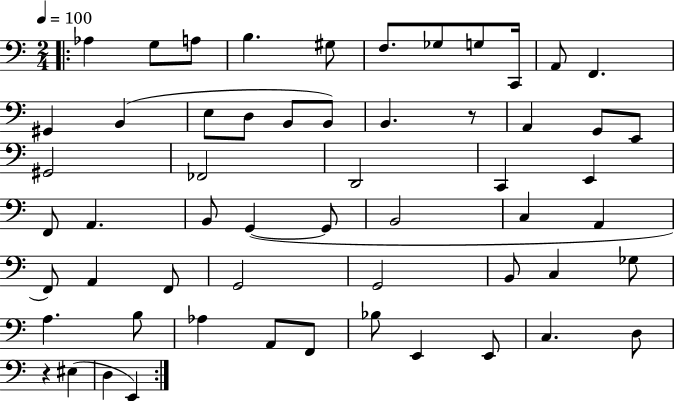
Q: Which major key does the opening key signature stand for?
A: C major